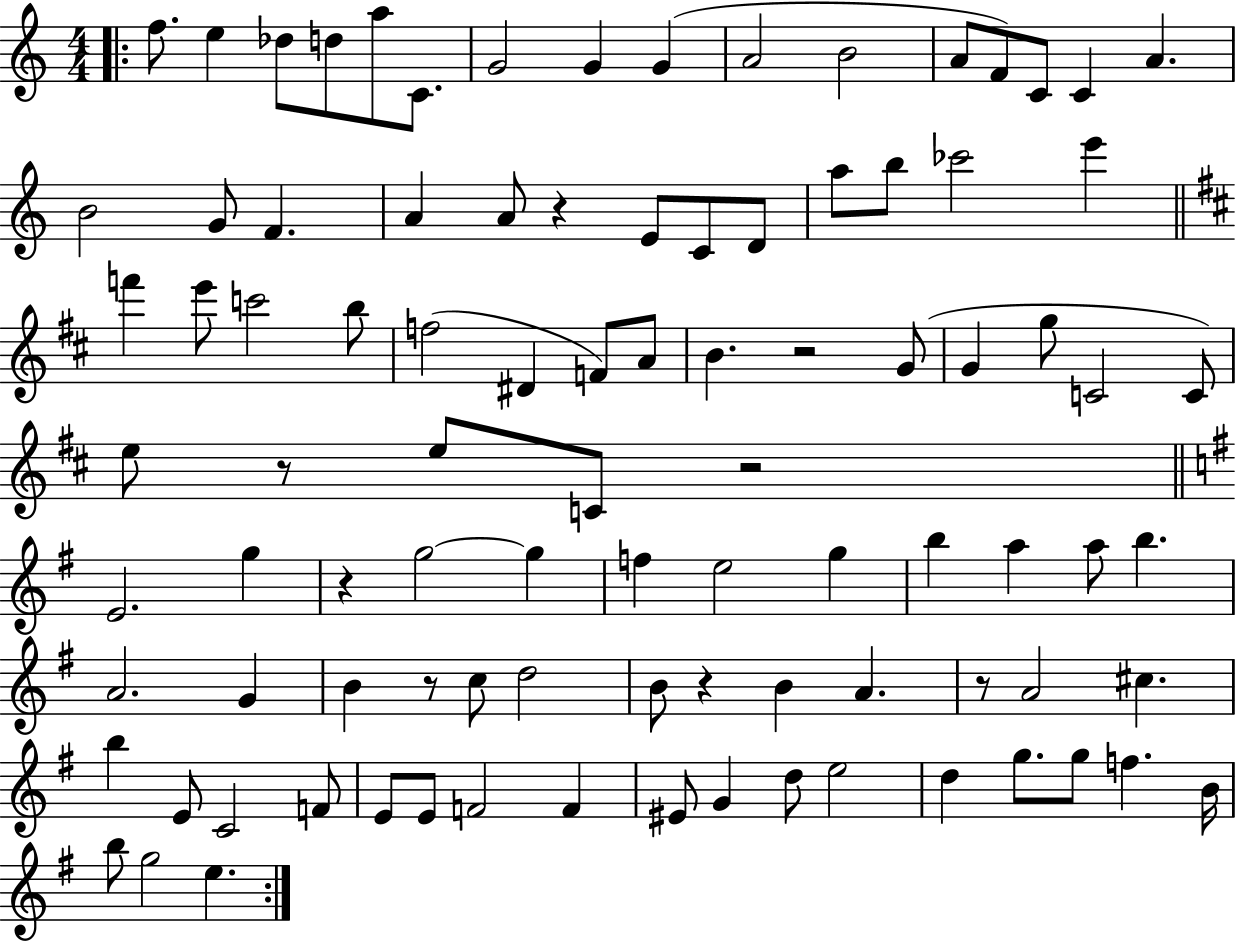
{
  \clef treble
  \numericTimeSignature
  \time 4/4
  \key c \major
  \repeat volta 2 { \bar ".|:" f''8. e''4 des''8 d''8 a''8 c'8. | g'2 g'4 g'4( | a'2 b'2 | a'8 f'8) c'8 c'4 a'4. | \break b'2 g'8 f'4. | a'4 a'8 r4 e'8 c'8 d'8 | a''8 b''8 ces'''2 e'''4 | \bar "||" \break \key d \major f'''4 e'''8 c'''2 b''8 | f''2( dis'4 f'8) a'8 | b'4. r2 g'8( | g'4 g''8 c'2 c'8) | \break e''8 r8 e''8 c'8 r2 | \bar "||" \break \key g \major e'2. g''4 | r4 g''2~ g''4 | f''4 e''2 g''4 | b''4 a''4 a''8 b''4. | \break a'2. g'4 | b'4 r8 c''8 d''2 | b'8 r4 b'4 a'4. | r8 a'2 cis''4. | \break b''4 e'8 c'2 f'8 | e'8 e'8 f'2 f'4 | eis'8 g'4 d''8 e''2 | d''4 g''8. g''8 f''4. b'16 | \break b''8 g''2 e''4. | }
}